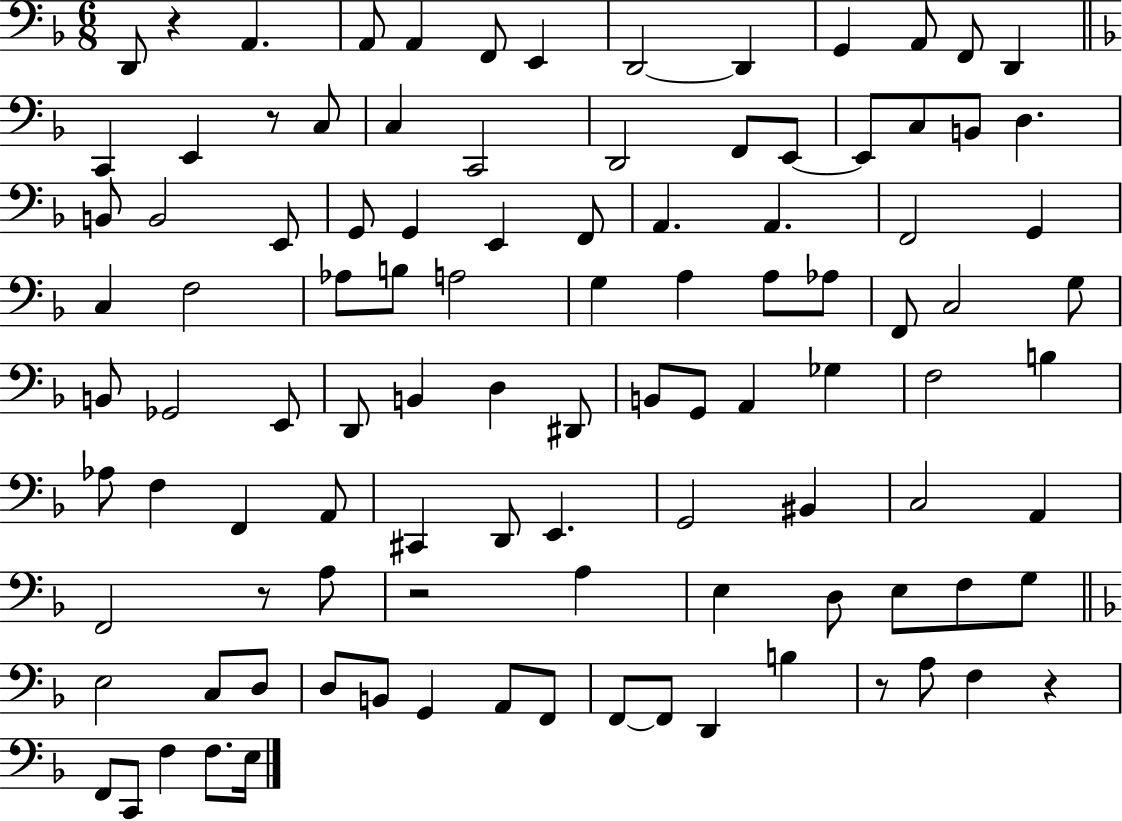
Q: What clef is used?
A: bass